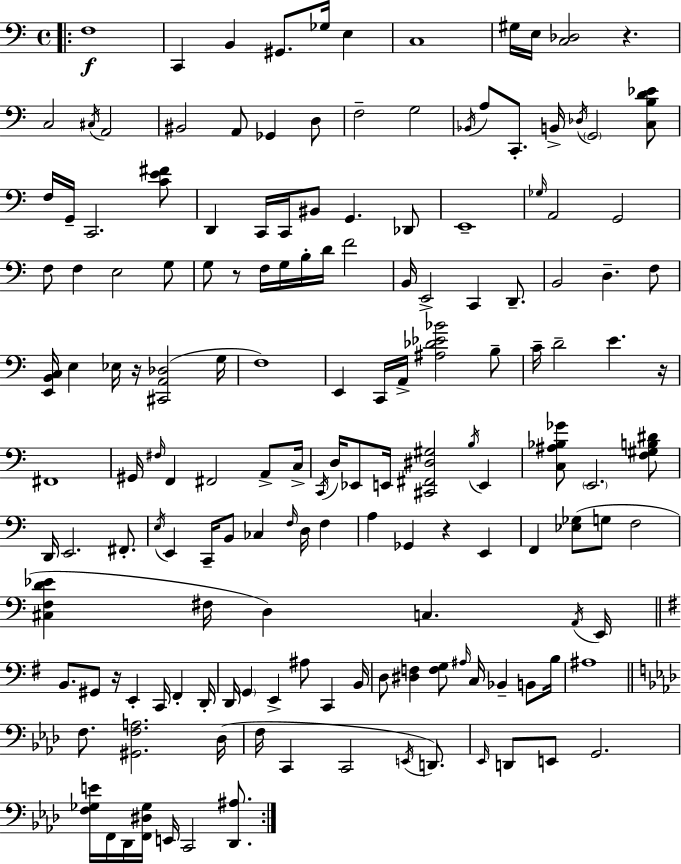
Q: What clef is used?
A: bass